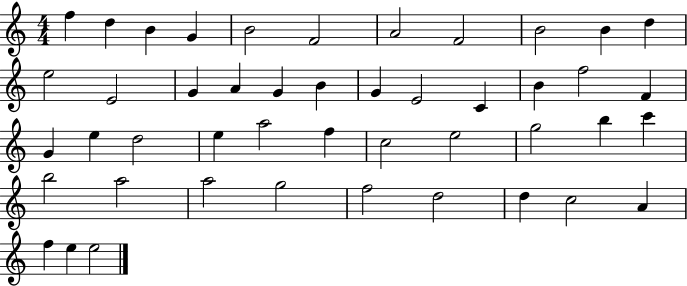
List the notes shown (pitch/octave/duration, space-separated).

F5/q D5/q B4/q G4/q B4/h F4/h A4/h F4/h B4/h B4/q D5/q E5/h E4/h G4/q A4/q G4/q B4/q G4/q E4/h C4/q B4/q F5/h F4/q G4/q E5/q D5/h E5/q A5/h F5/q C5/h E5/h G5/h B5/q C6/q B5/h A5/h A5/h G5/h F5/h D5/h D5/q C5/h A4/q F5/q E5/q E5/h